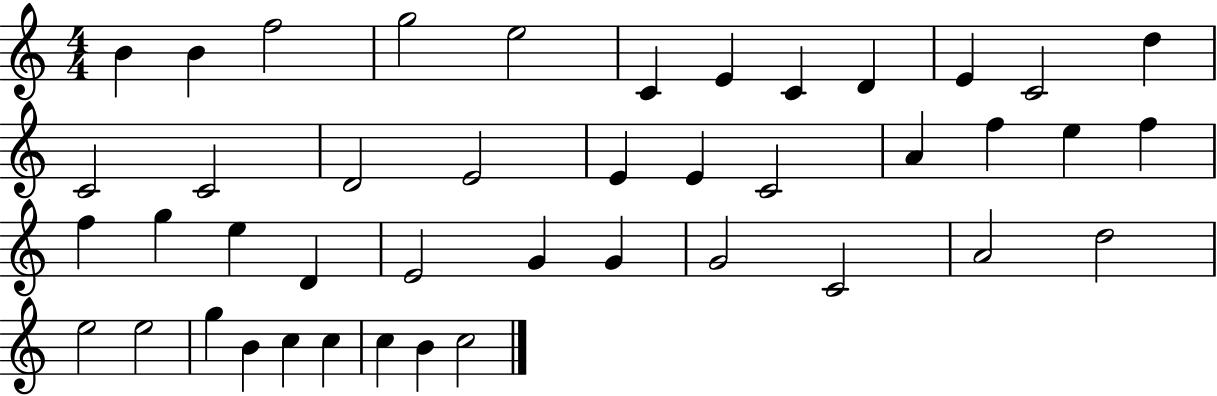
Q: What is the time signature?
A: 4/4